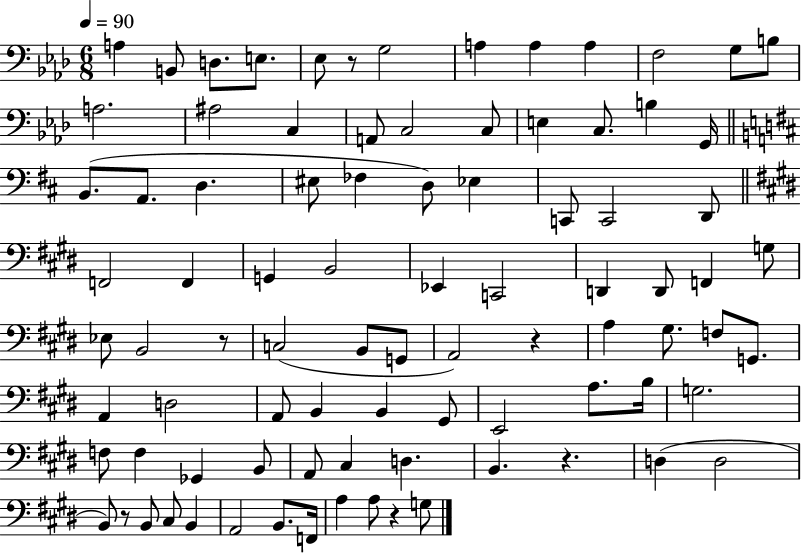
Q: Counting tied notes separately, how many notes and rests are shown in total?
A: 88